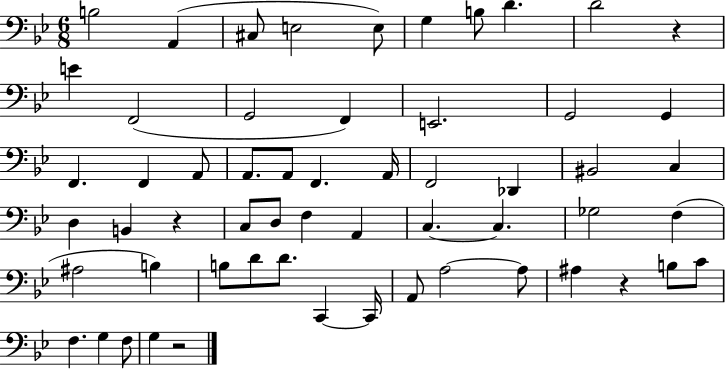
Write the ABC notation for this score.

X:1
T:
M:6/8
L:1/8
K:Bb clef=bass
=B,4 (A,,2 | ^C, =E,4 =E,) | G,2 =B, D3 | D4 z2 |
=E2 (F,,4 | G,,4 F,,2) | =E,,6 | G,,4 G,,2 |
F,,3 F,,2 A,, | A,,3/2 A,, F,,3 A,,/2 | F,,4 _D,,2 | ^B,,4 C,2 |
D,2 =B,,2 z2 | C, D, F,2 A,,2 | C,3- C,3 | _G,4 (F,2 |
^A,4 =B,2) | =B, D D3/2 C,,2- C,,/2 | A,, A,4- A, | ^A,2 z2 =B, C |
F,3 G,2 F, | G,2 z4 |]